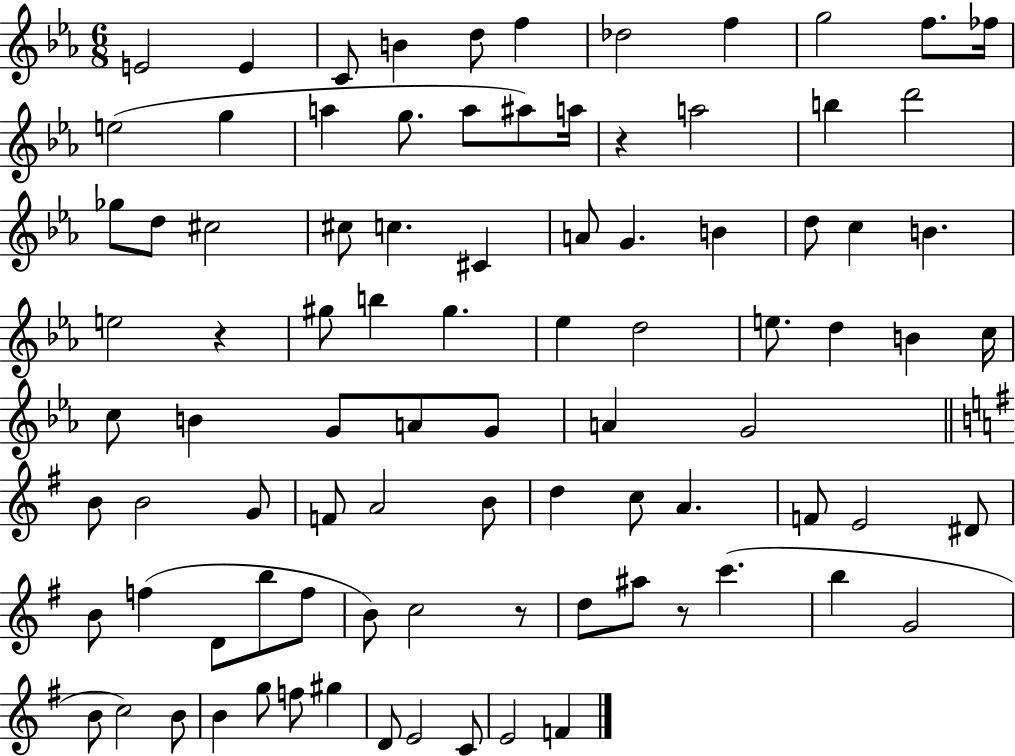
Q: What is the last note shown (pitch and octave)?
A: F4